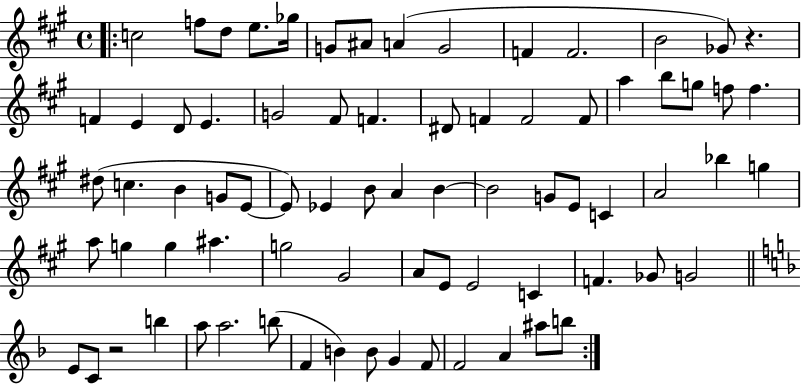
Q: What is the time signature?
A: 4/4